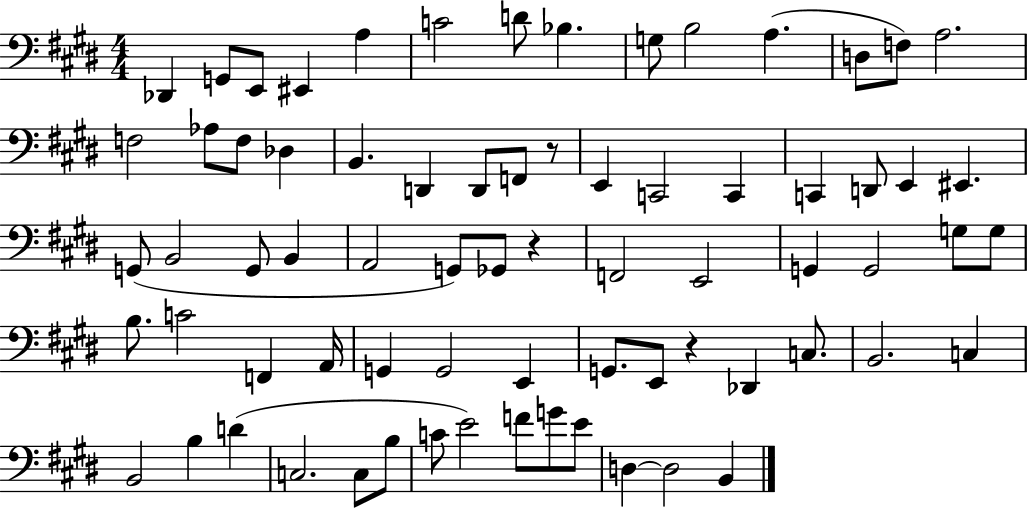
{
  \clef bass
  \numericTimeSignature
  \time 4/4
  \key e \major
  des,4 g,8 e,8 eis,4 a4 | c'2 d'8 bes4. | g8 b2 a4.( | d8 f8) a2. | \break f2 aes8 f8 des4 | b,4. d,4 d,8 f,8 r8 | e,4 c,2 c,4 | c,4 d,8 e,4 eis,4. | \break g,8( b,2 g,8 b,4 | a,2 g,8) ges,8 r4 | f,2 e,2 | g,4 g,2 g8 g8 | \break b8. c'2 f,4 a,16 | g,4 g,2 e,4 | g,8. e,8 r4 des,4 c8. | b,2. c4 | \break b,2 b4 d'4( | c2. c8 b8 | c'8 e'2) f'8 g'8 e'8 | d4~ d2 b,4 | \break \bar "|."
}